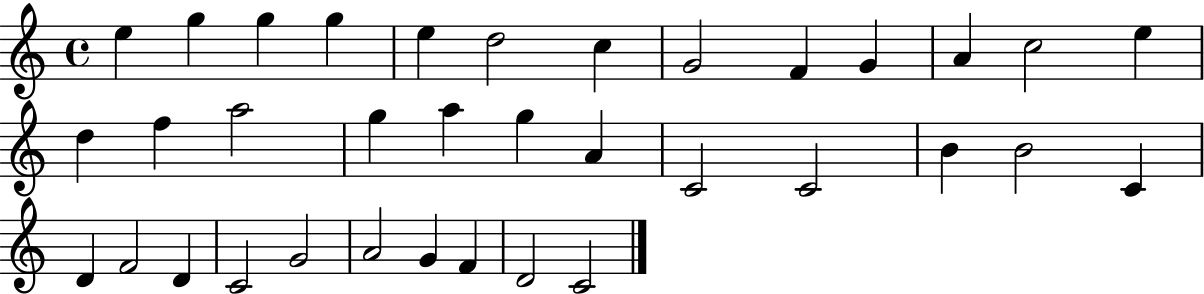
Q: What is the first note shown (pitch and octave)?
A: E5